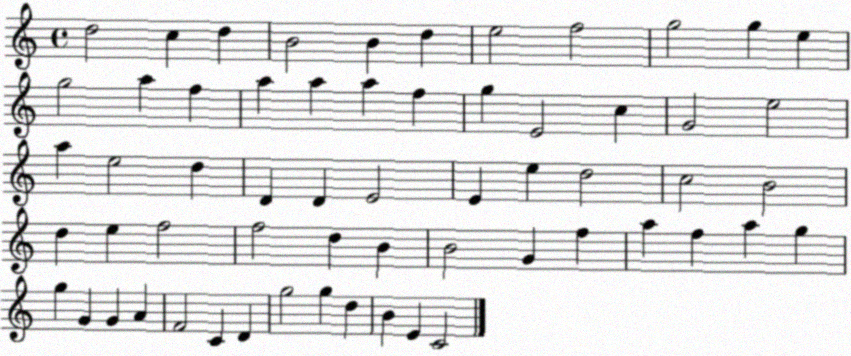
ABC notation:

X:1
T:
M:C
L:1/8
K:C
d4 c2 d2 | B4 B2 d2 | e4 f4 | g4 g2 e2 |
g4 a2 f2 | a2 a2 a2 f2 | g2 E4 c2 | G4 e4 |
a2 e4 d2 | D2 D2 E4 | E2 e2 d4 | c4 B4 |
d2 e2 f4 | f4 d2 B2 | B4 G2 f2 | a2 f2 a2 g2 |
g2 G2 G2 A2 | F4 C2 D2 | g4 g2 d2 | B2 E2 C4 |]